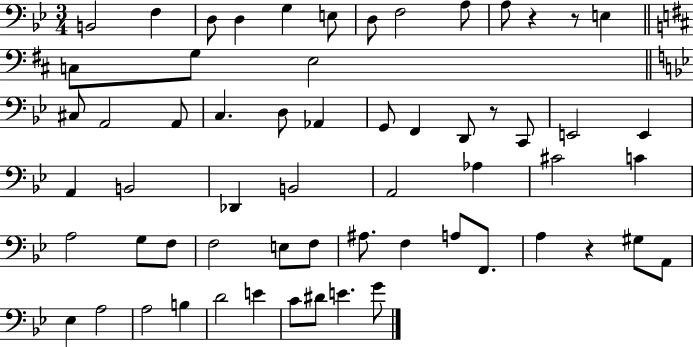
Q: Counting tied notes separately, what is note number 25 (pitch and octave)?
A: E2